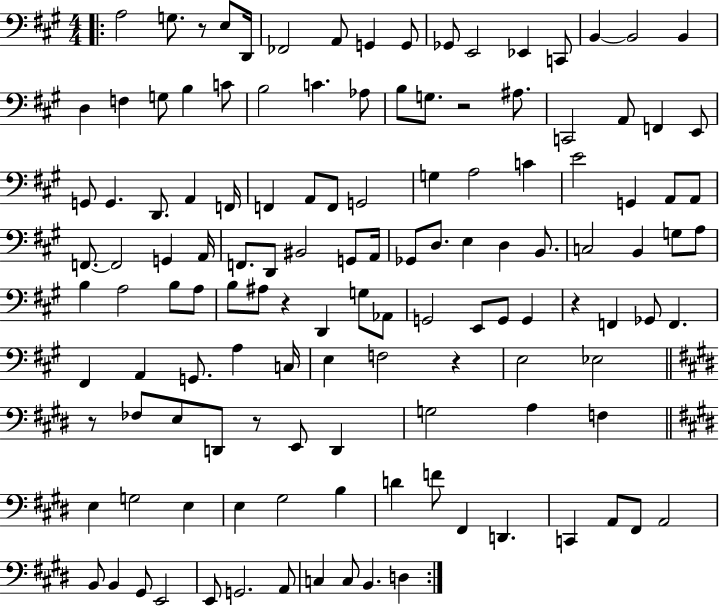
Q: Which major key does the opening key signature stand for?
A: A major